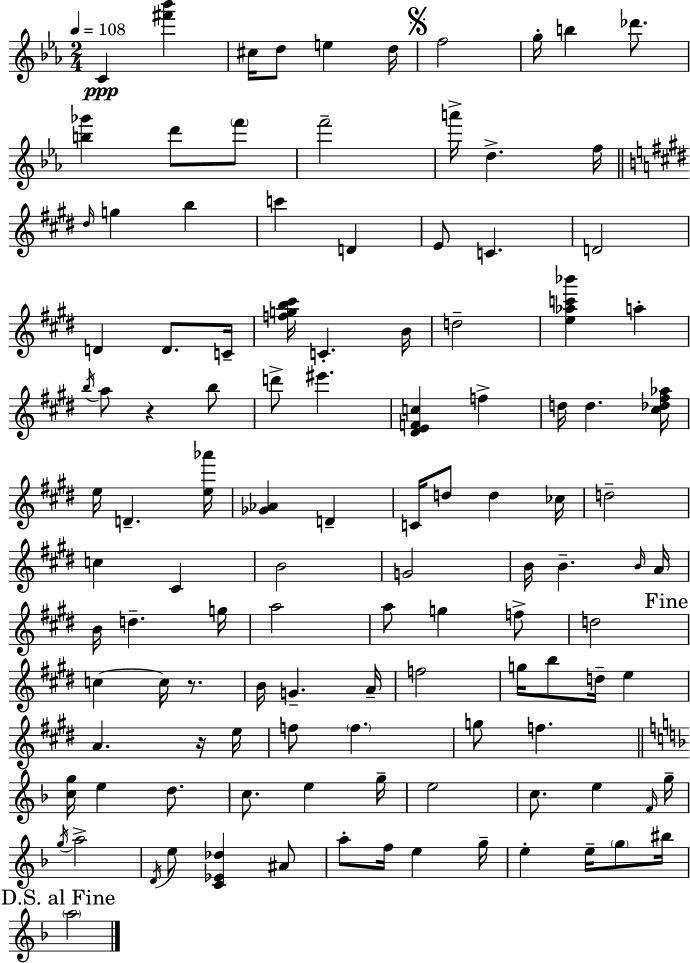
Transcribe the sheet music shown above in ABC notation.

X:1
T:
M:2/4
L:1/8
Q:1/4=108
K:Cm
!ppp!C2 [^f'b']2 | ^c/2 d =e2 d/2 !segno!| f4 | .g/2 =b2 _d'3/2 |
[=b_g']2 d' f' | !tenuto!f'4 | !accent!=a'/2 !accent!d3 f/2 ||
K:E
{d/2} =g2 b2 | =c'2 =D2 | E =C3 | =D4 |
=D2 =D3/2 !tenuto!=C/2 | [=f=gbc']/2 .=C3 B/2 | !tenuto!=d4 | [e_a=c'_b']2 .=a2 |
{/b/2} a z2 b | !accent!=d' ^e'3 | [DE=F=c]2 !accent!=f2 | =d/2 =d3 [c_df_a]/2 |
e/2 !tenuto!=D3 [e_a']/2 | [_G_A]2 !tenuto!=D2 | =C/2 =d =d2 _c/2 | !tenuto!=d4 |
=c2 ^C2 | B4 | =G4 | B/2 !tenuto!B3 {B/2} A/2 |
B/2 !tenuto!=d3 =g/2 | a4 | a =g2 !accent!=f | =d4 "^Fine"|
=c2- =c/2 z3/2 | B/2 !tenuto!=G3 !tenuto!A/2 | =f4 | =g/2 b !tenuto!=d/2 e2 |
A3 z/2 e/2 | =f =f3 | =g =f3 ||
K:F
[cg]/2 e2 d3/2 | c3/2 e2 !tenuto!g/2 | e4 | c3/2 e2 {F/2} !tenuto!g/2 |
{/g/2} !accent!a4 | {/D/2} e [C_E_d]2 ^A | .a f/2 e2 !tenuto!g/2 | .e2 !tenuto!e/2 g ^b/2 |
a4 "^D.S. al Fine"|]